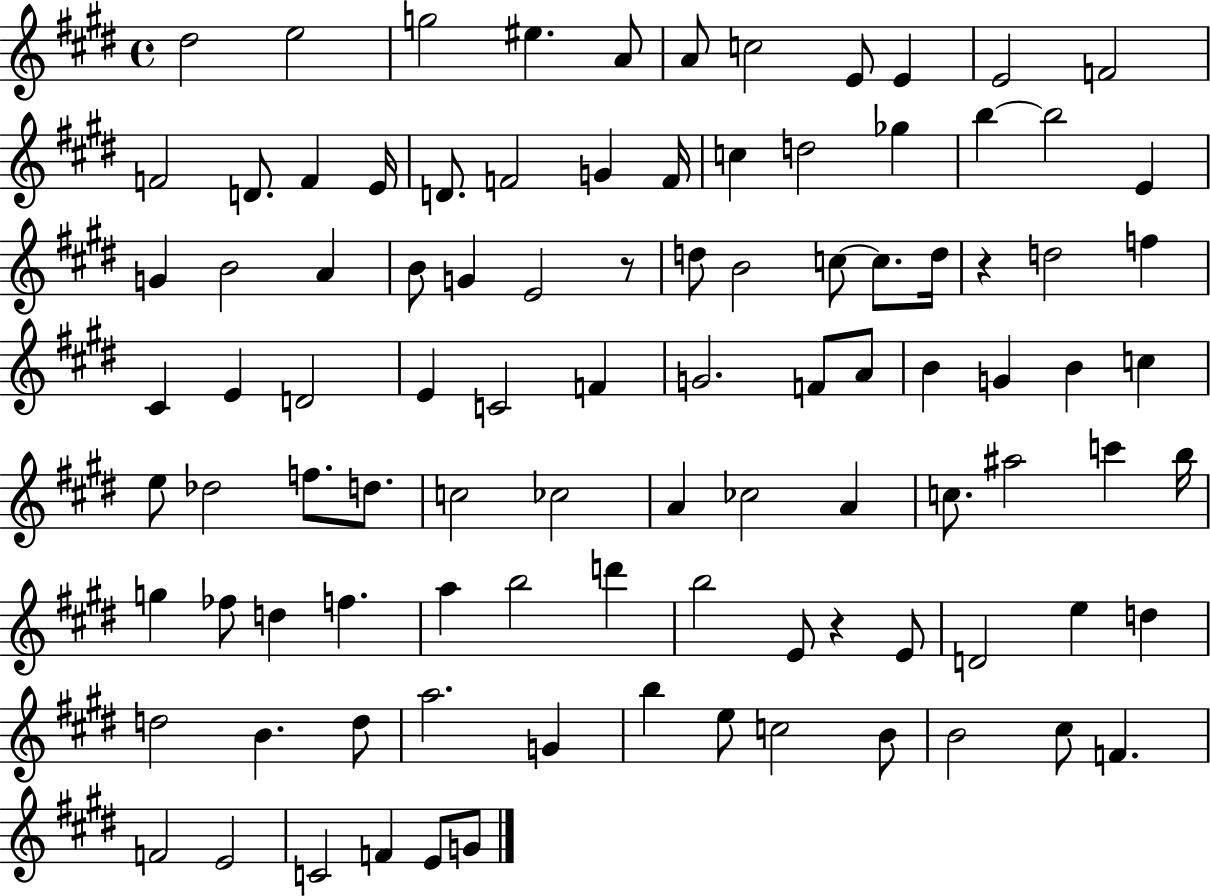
D#5/h E5/h G5/h E#5/q. A4/e A4/e C5/h E4/e E4/q E4/h F4/h F4/h D4/e. F4/q E4/s D4/e. F4/h G4/q F4/s C5/q D5/h Gb5/q B5/q B5/h E4/q G4/q B4/h A4/q B4/e G4/q E4/h R/e D5/e B4/h C5/e C5/e. D5/s R/q D5/h F5/q C#4/q E4/q D4/h E4/q C4/h F4/q G4/h. F4/e A4/e B4/q G4/q B4/q C5/q E5/e Db5/h F5/e. D5/e. C5/h Cb5/h A4/q Cb5/h A4/q C5/e. A#5/h C6/q B5/s G5/q Fb5/e D5/q F5/q. A5/q B5/h D6/q B5/h E4/e R/q E4/e D4/h E5/q D5/q D5/h B4/q. D5/e A5/h. G4/q B5/q E5/e C5/h B4/e B4/h C#5/e F4/q. F4/h E4/h C4/h F4/q E4/e G4/e